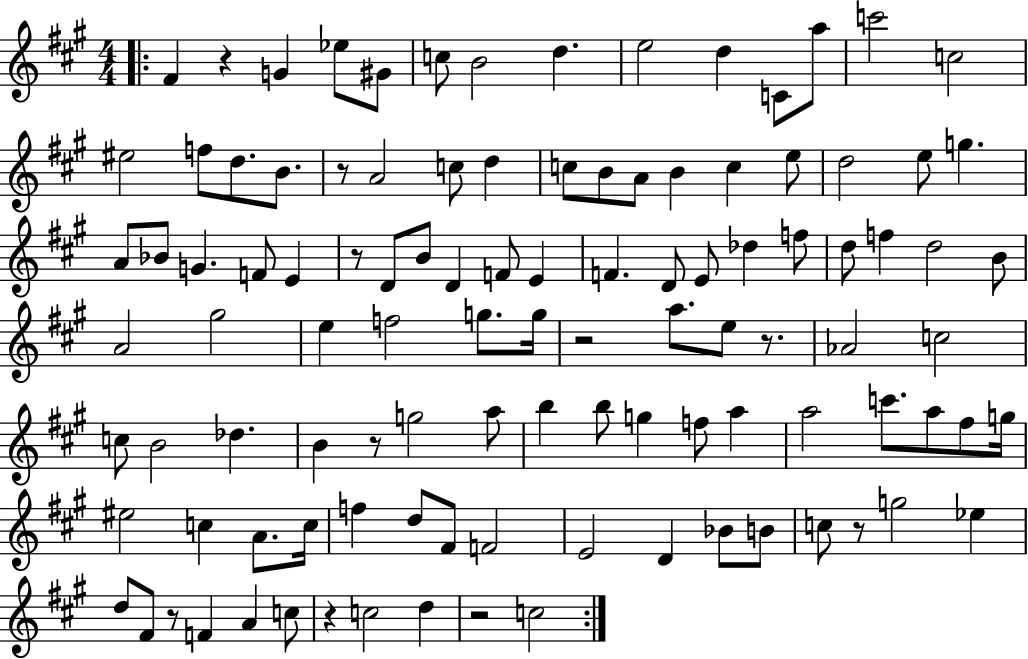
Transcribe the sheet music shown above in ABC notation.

X:1
T:
M:4/4
L:1/8
K:A
|: F2 z2 =G2 _e ^G | =c B4 d3 | e4 d2 =C a | =c'4 =c4 |
^e4 =f d3/2 B3/2 | z A4 =c d2 | =c B A B2 =c2 e | d4 e =g3 |
A _B =G3 =F E2 | z D B D2 =F E2 | =F3 D E _d2 =f | d =f2 d4 B |
A4 g4 | e2 =f4 =g3/2 =g/2 | z4 a3/2 e z3/2 | _A4 =c4 |
=c B4 _d3 | B2 z =g4 a | b2 b =g2 =f a2 | a4 =c'3/2 a f =g/2 |
^e4 =c2 A3/2 =c/2 | =f2 d ^F =F4 | E4 D2 _B =B | =c z =g4 _e2 |
d F z =F2 A2 =c | z2 =c4 d2 | z4 =c4 :|